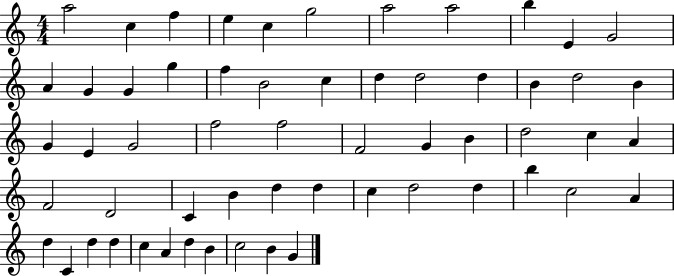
X:1
T:
M:4/4
L:1/8
K:C
a4 c2 f2 | e2 c2 g4 | a4 a4 | b2 E2 G4 |
A2 G2 G2 g2 | f2 B4 c2 | d2 d4 d2 | B2 d4 B2 |
G2 E2 G4 | f4 f4 | F4 G2 B2 | d4 c2 A2 |
F4 D4 | C2 B2 d2 d2 | c2 d4 d2 | b2 c4 A2 |
d2 C2 d2 d2 | c2 A2 d2 B2 | c4 B2 G2 |]